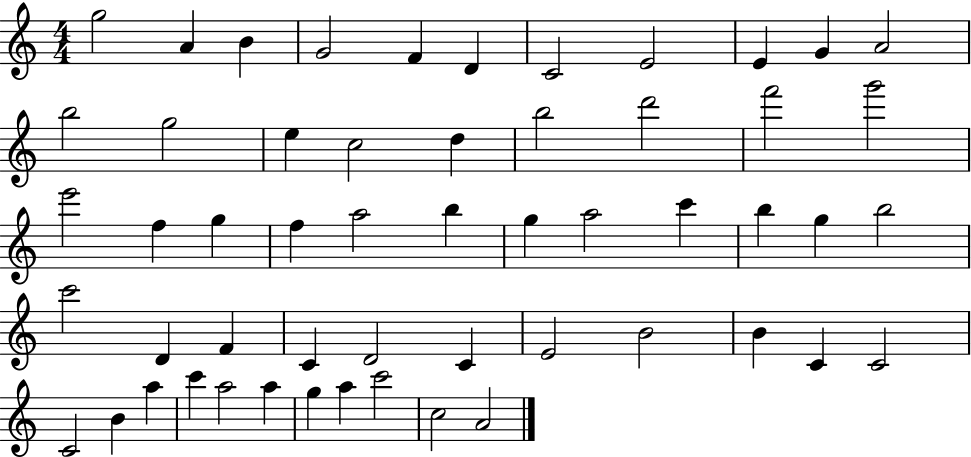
G5/h A4/q B4/q G4/h F4/q D4/q C4/h E4/h E4/q G4/q A4/h B5/h G5/h E5/q C5/h D5/q B5/h D6/h F6/h G6/h E6/h F5/q G5/q F5/q A5/h B5/q G5/q A5/h C6/q B5/q G5/q B5/h C6/h D4/q F4/q C4/q D4/h C4/q E4/h B4/h B4/q C4/q C4/h C4/h B4/q A5/q C6/q A5/h A5/q G5/q A5/q C6/h C5/h A4/h